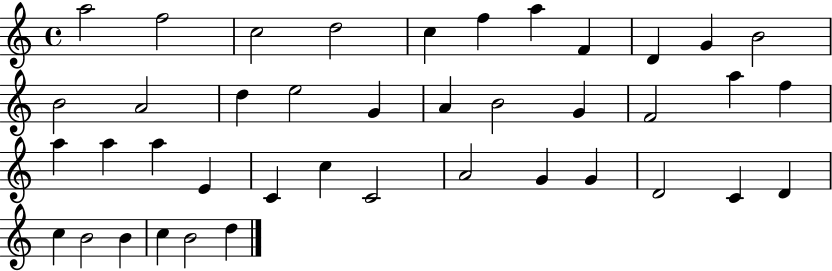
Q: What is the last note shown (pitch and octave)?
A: D5